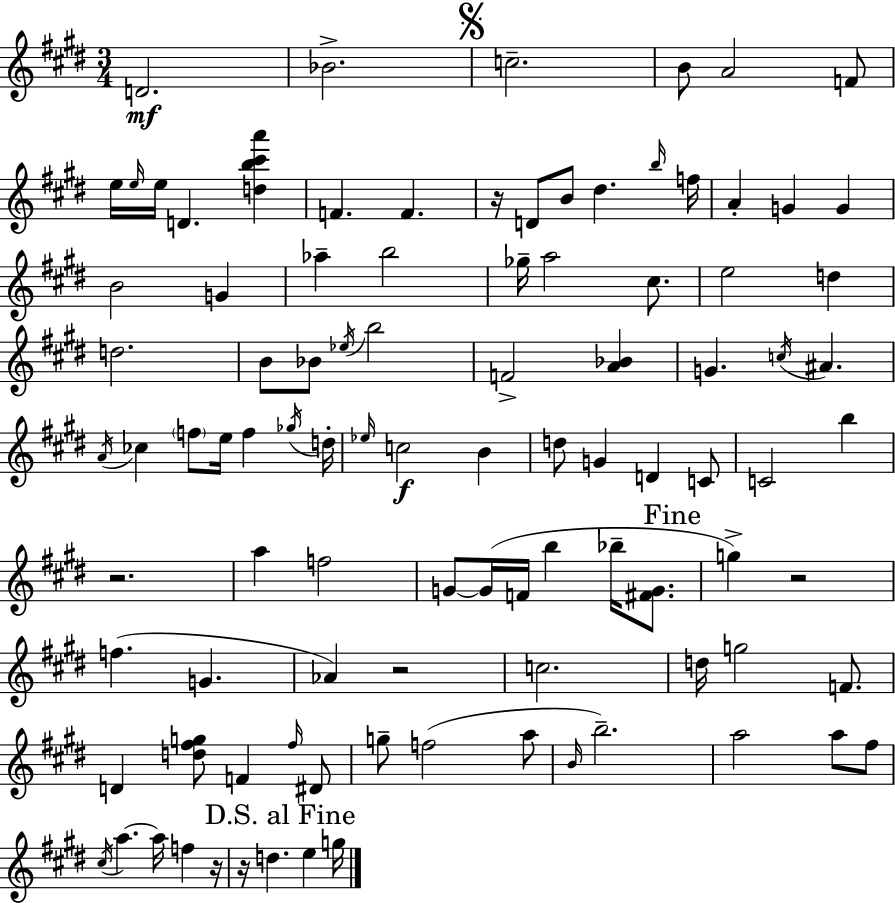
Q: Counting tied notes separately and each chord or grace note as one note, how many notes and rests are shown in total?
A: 98